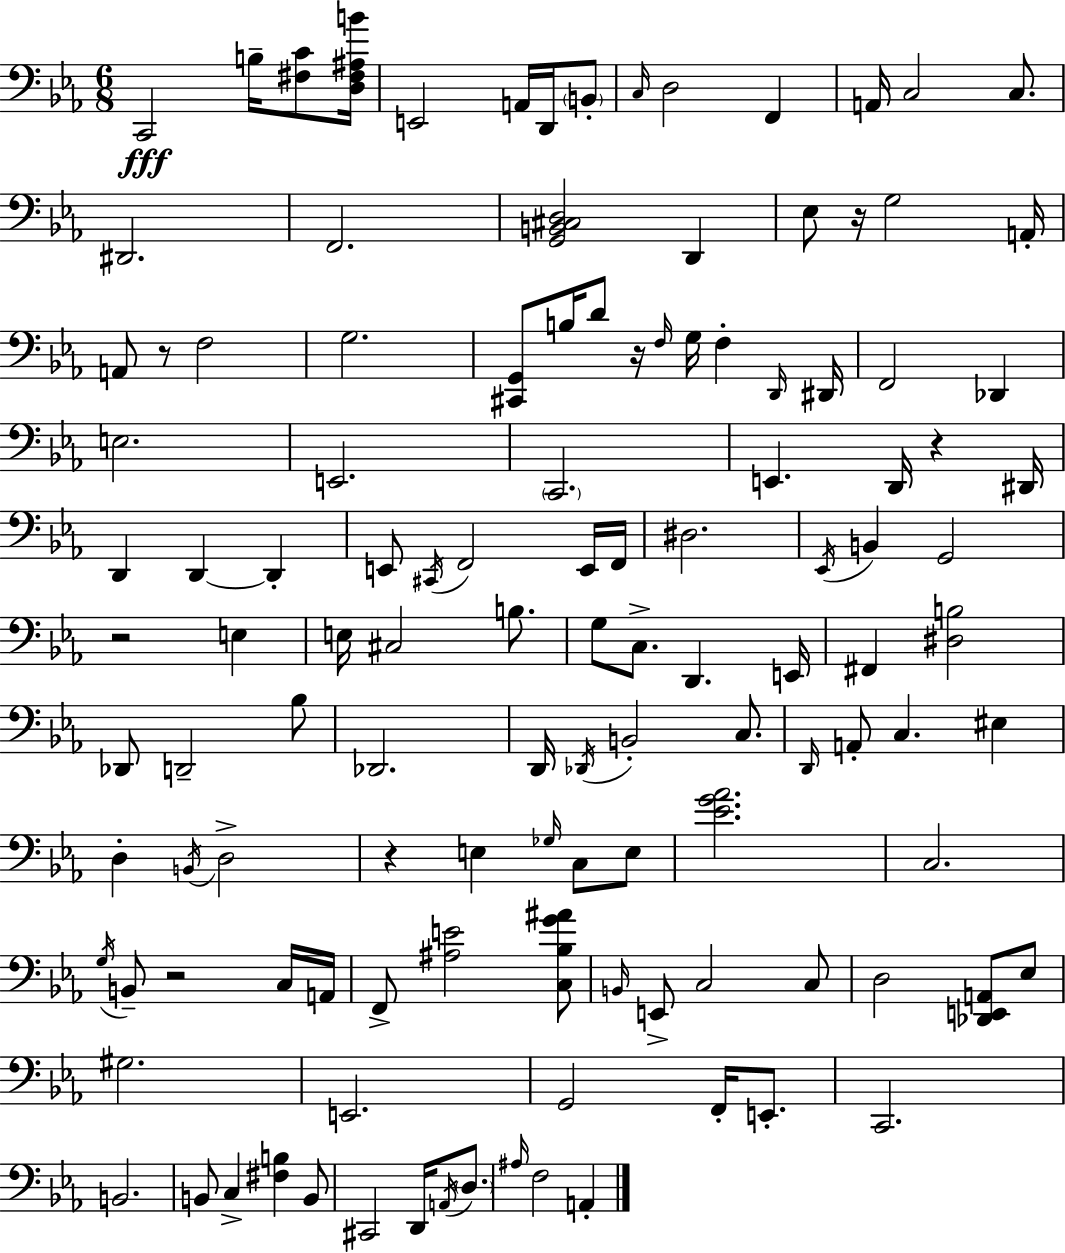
{
  \clef bass
  \numericTimeSignature
  \time 6/8
  \key c \minor
  c,2\fff b16-- <fis c'>8 <d fis ais b'>16 | e,2 a,16 d,16 \parenthesize b,8-. | \grace { c16 } d2 f,4 | a,16 c2 c8. | \break dis,2. | f,2. | <g, b, cis d>2 d,4 | ees8 r16 g2 a,16-. | \break a,8 r8 f2 | g2. | <cis, g,>8 b16 d'8 r16 \grace { f16 } g16 f4-. \grace { d,16 } dis,16 | f,2 des,4 | \break e2. | e,2. | \parenthesize c,2. | e,4. d,16 r4 dis,16 | \break d,4 d,4~ d,4-. | e,8 \acciaccatura { cis,16 } f,2 e,16 f,16 | dis2. | \acciaccatura { ees,16 } b,4 g,2 | \break r2 e4 | e16 cis2 b8. | g8 c8.-> d,4. e,16 | fis,4 <dis b>2 | \break des,8 d,2-- bes8 | des,2. | d,16 \acciaccatura { des,16 } b,2-. c8. | \grace { d,16 } a,8-. c4. eis4 | \break d4-. \acciaccatura { b,16 } d2-> | r4 e4 \grace { ges16 } c8 e8 | <ees' g' aes'>2. | c2. | \break \acciaccatura { g16 } b,8-- r2 c16 a,16 | f,8-> <ais e'>2 <c bes g' ais'>8 | \grace { b,16 } e,8-> c2 c8 | d2 <des, e, a,>8 ees8 | \break gis2. | e,2. | g,2 f,16-. e,8.-. | c,2. | \break b,2. | b,8 c4-> <fis b>4 b,8 | cis,2 d,16 \acciaccatura { a,16 } \parenthesize d8. | \grace { ais16 } f2 a,4-. | \break \bar "|."
}